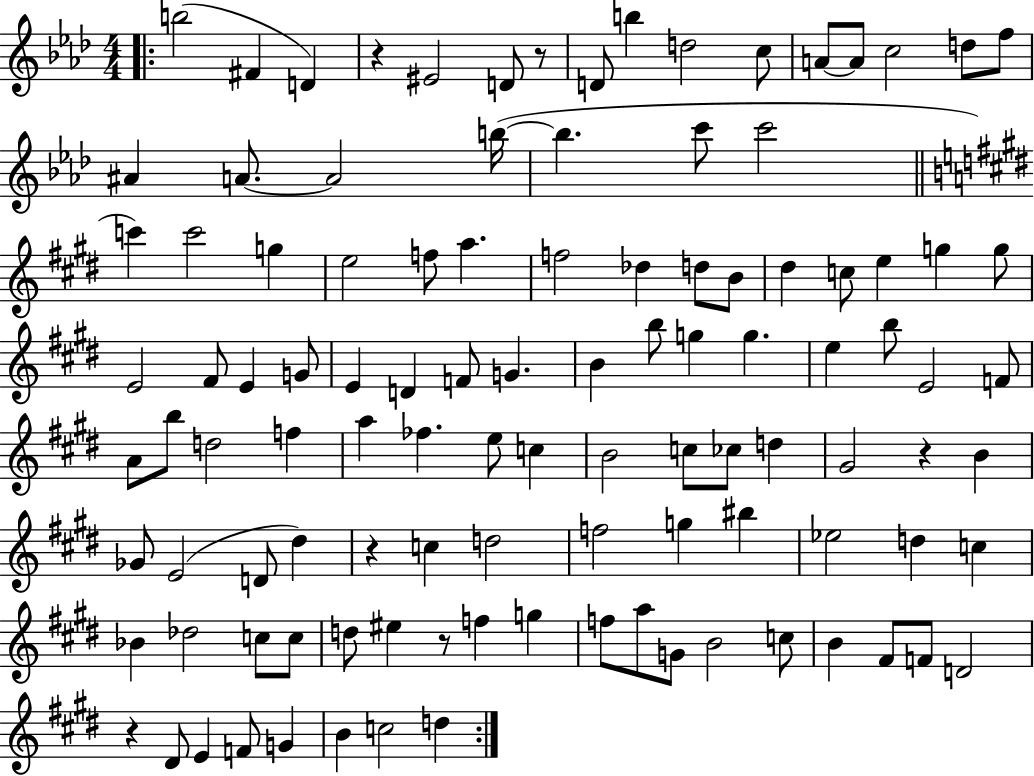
{
  \clef treble
  \numericTimeSignature
  \time 4/4
  \key aes \major
  \repeat volta 2 { \bar ".|:" b''2( fis'4 d'4) | r4 eis'2 d'8 r8 | d'8 b''4 d''2 c''8 | a'8~ a'8 c''2 d''8 f''8 | \break ais'4 a'8.~ a'2 b''16~( | b''4. c'''8 c'''2 | \bar "||" \break \key e \major c'''4) c'''2 g''4 | e''2 f''8 a''4. | f''2 des''4 d''8 b'8 | dis''4 c''8 e''4 g''4 g''8 | \break e'2 fis'8 e'4 g'8 | e'4 d'4 f'8 g'4. | b'4 b''8 g''4 g''4. | e''4 b''8 e'2 f'8 | \break a'8 b''8 d''2 f''4 | a''4 fes''4. e''8 c''4 | b'2 c''8 ces''8 d''4 | gis'2 r4 b'4 | \break ges'8 e'2( d'8 dis''4) | r4 c''4 d''2 | f''2 g''4 bis''4 | ees''2 d''4 c''4 | \break bes'4 des''2 c''8 c''8 | d''8 eis''4 r8 f''4 g''4 | f''8 a''8 g'8 b'2 c''8 | b'4 fis'8 f'8 d'2 | \break r4 dis'8 e'4 f'8 g'4 | b'4 c''2 d''4 | }
}